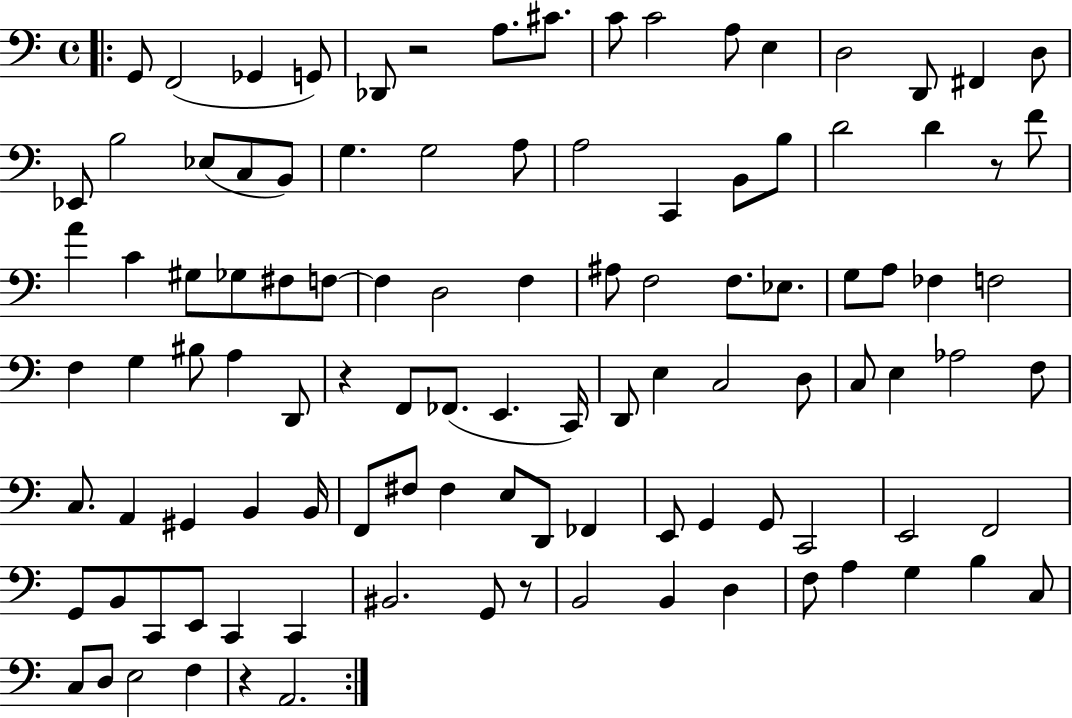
{
  \clef bass
  \time 4/4
  \defaultTimeSignature
  \key c \major
  \repeat volta 2 { \bar ".|:" g,8 f,2( ges,4 g,8) | des,8 r2 a8. cis'8. | c'8 c'2 a8 e4 | d2 d,8 fis,4 d8 | \break ees,8 b2 ees8( c8 b,8) | g4. g2 a8 | a2 c,4 b,8 b8 | d'2 d'4 r8 f'8 | \break a'4 c'4 gis8 ges8 fis8 f8~ | f4 d2 f4 | ais8 f2 f8. ees8. | g8 a8 fes4 f2 | \break f4 g4 bis8 a4 d,8 | r4 f,8 fes,8.( e,4. c,16) | d,8 e4 c2 d8 | c8 e4 aes2 f8 | \break c8. a,4 gis,4 b,4 b,16 | f,8 fis8 fis4 e8 d,8 fes,4 | e,8 g,4 g,8 c,2 | e,2 f,2 | \break g,8 b,8 c,8 e,8 c,4 c,4 | bis,2. g,8 r8 | b,2 b,4 d4 | f8 a4 g4 b4 c8 | \break c8 d8 e2 f4 | r4 a,2. | }
}